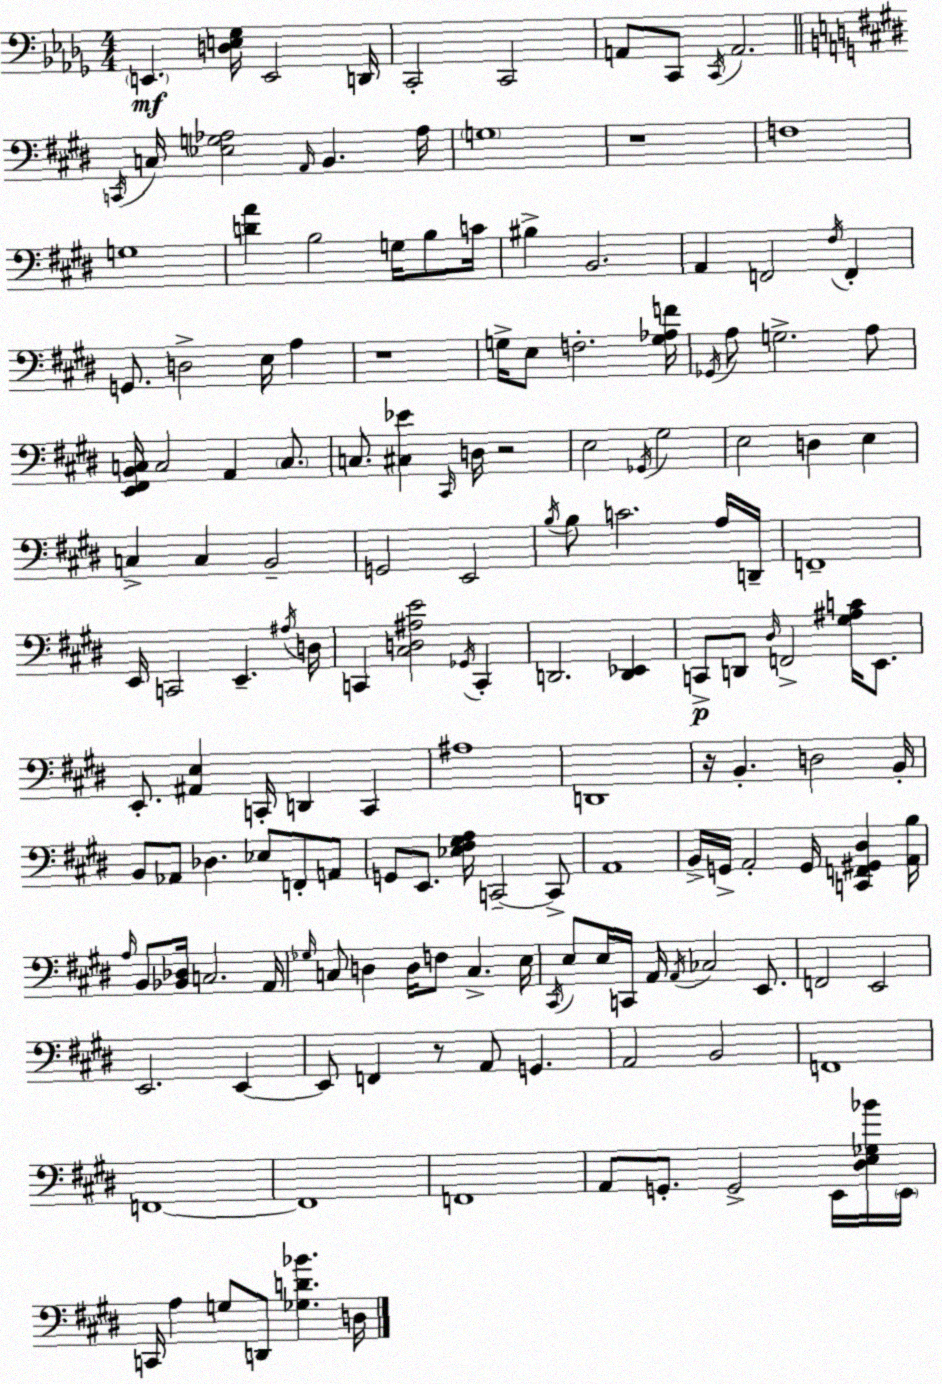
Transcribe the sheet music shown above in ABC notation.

X:1
T:
M:4/4
L:1/8
K:Bbm clef=bass
!mf!=E,,3 [=D,=E,G,]/2 =E,,4 =D,,/2 | .C,,4 C,,4 | =A,, C,, {/C,,/2} =A,,6 ||
K:E clef=bass
{/=C,,/2} =C,/2 [_E,=G,_A,]4 {=A,,/2} B,,3 _A,/2 | =G,8 | z8 | =F,8 |
=G,8 | [=DA]2 B,4 =G,/2 B, =C/2 | !accent!^B,2 =B,,6 | A,,2 =F,,4 {/^F,/2} .=F,,2 |
=G,,3/2 !accent!=D,4 E,/2 A,2 | z8 | !accent!=G,/2 E, .=F,6 [=G,_A,=F]/2 | {/_G,,/2} A, !accent!=G,6 A, |
[E,,F,,B,,=C,]/2 =C,4 A,,2 =C,3/2 | =C,3/2 [^C,_E]2 {^C,,/2} =D,/2 z4 | E,4 {/_G,,/2} ^G,4 | E,4 =D,2 E,2 |
!accent!=C,2 =C,2 !tenuto!B,,4 | =G,,4 E,,4 | {/B,/2} B, =C6 A,/2 !tenuto!=D,,/2 | !tenuto!=F,,8 |
E,,/2 =C,,4 !tenuto!E,,3 {/^A,/2} =D,/2 | =C,,2 [^C,=D,^A,E]4 {/_G,,/2} .=C,,2 | =D,,6 [=D,,_E,,]2 | !p!!accent!=C,, =D,, {^D,/2} !accent!=F,,4 [G,^A,=C]/2 E,,3/2 |
.E,,3/2 [^A,,E,]2 .=C,,/2 =D,,2 =C,,2 | ^A,8 | =D,,8 | z/2 .B,,3 =D,4 .B,,/2 |
B,, _A,, _D,3 _E, .=F,, =A,, | =G,, E,,3/2 [_E,F,^G,A,]/2 !tenuto!=C,,4- !accent!=C,, | A,,8 | !accent!B,,/2 !accent!=G,,/2 .A,,4 =G,,/2 [=C,,=F,,^G,,D,]2 [A,,B,]/2 |
{A,/2} B,, [_B,,_D,]/2 =C,6 A,,/2 | {_G,/2} =C, =D,2 =D,/2 =F, !accent!=C,3 E,/2 | {/C,,/2} E, E,/2 =C,,/2 A,,/2 {/A,,/2} _C,4 E,,3/2 | =F,,4 E,,4 |
E,,6 E,,2- | E,, =F,,2 z A,, =G,,3 | A,,4 B,,4 | =F,,8 |
=F,,8- | =F,,8 | =F,,8 | A,, .=G,,3/2 !accent!=G,,4 E,,/2 [D,E,_G,_B]/2 E,,/2 |
=C,,/2 A,2 =G, =D,, [_G,=D_B]3 =D,/2 |]